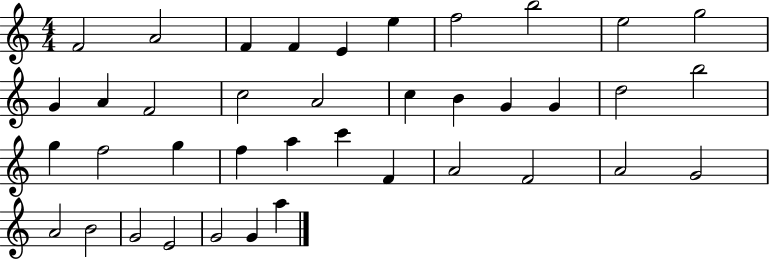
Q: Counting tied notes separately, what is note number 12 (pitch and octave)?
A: A4